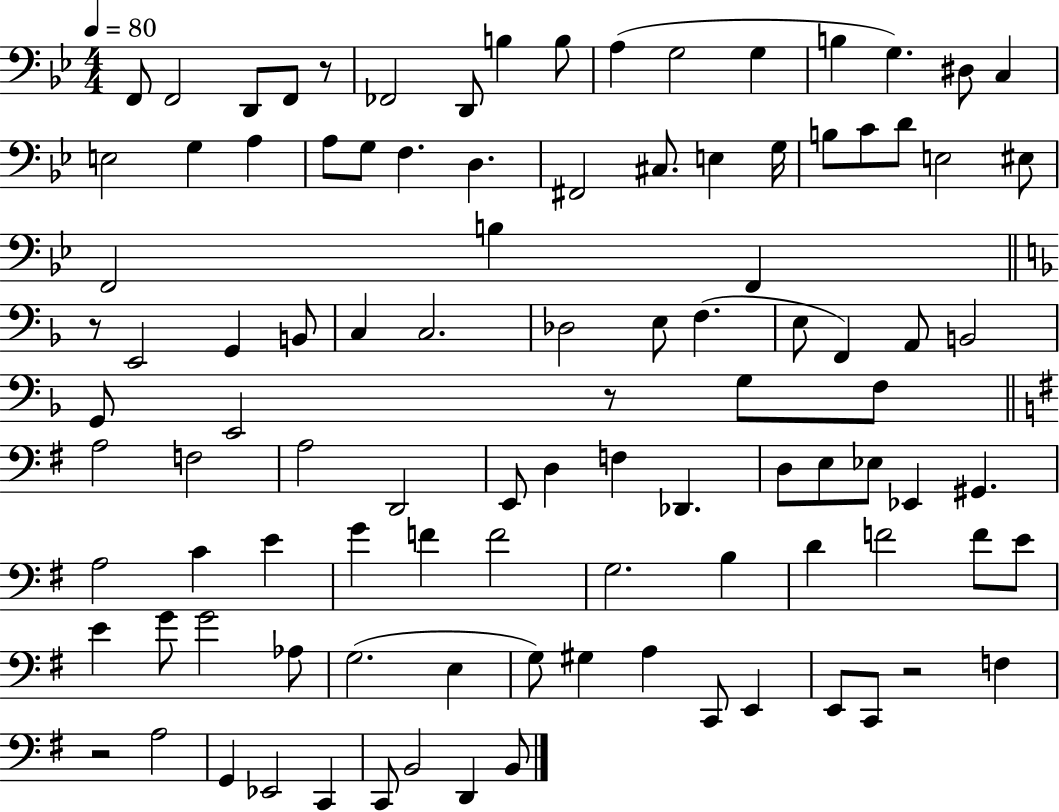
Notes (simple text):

F2/e F2/h D2/e F2/e R/e Fb2/h D2/e B3/q B3/e A3/q G3/h G3/q B3/q G3/q. D#3/e C3/q E3/h G3/q A3/q A3/e G3/e F3/q. D3/q. F#2/h C#3/e. E3/q G3/s B3/e C4/e D4/e E3/h E#3/e F2/h B3/q F2/q R/e E2/h G2/q B2/e C3/q C3/h. Db3/h E3/e F3/q. E3/e F2/q A2/e B2/h G2/e E2/h R/e G3/e F3/e A3/h F3/h A3/h D2/h E2/e D3/q F3/q Db2/q. D3/e E3/e Eb3/e Eb2/q G#2/q. A3/h C4/q E4/q G4/q F4/q F4/h G3/h. B3/q D4/q F4/h F4/e E4/e E4/q G4/e G4/h Ab3/e G3/h. E3/q G3/e G#3/q A3/q C2/e E2/q E2/e C2/e R/h F3/q R/h A3/h G2/q Eb2/h C2/q C2/e B2/h D2/q B2/e